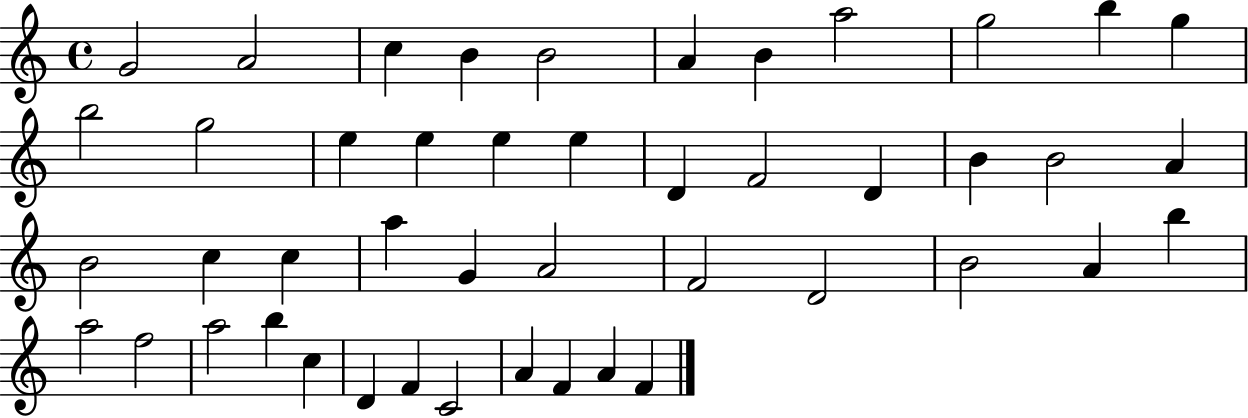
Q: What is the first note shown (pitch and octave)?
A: G4